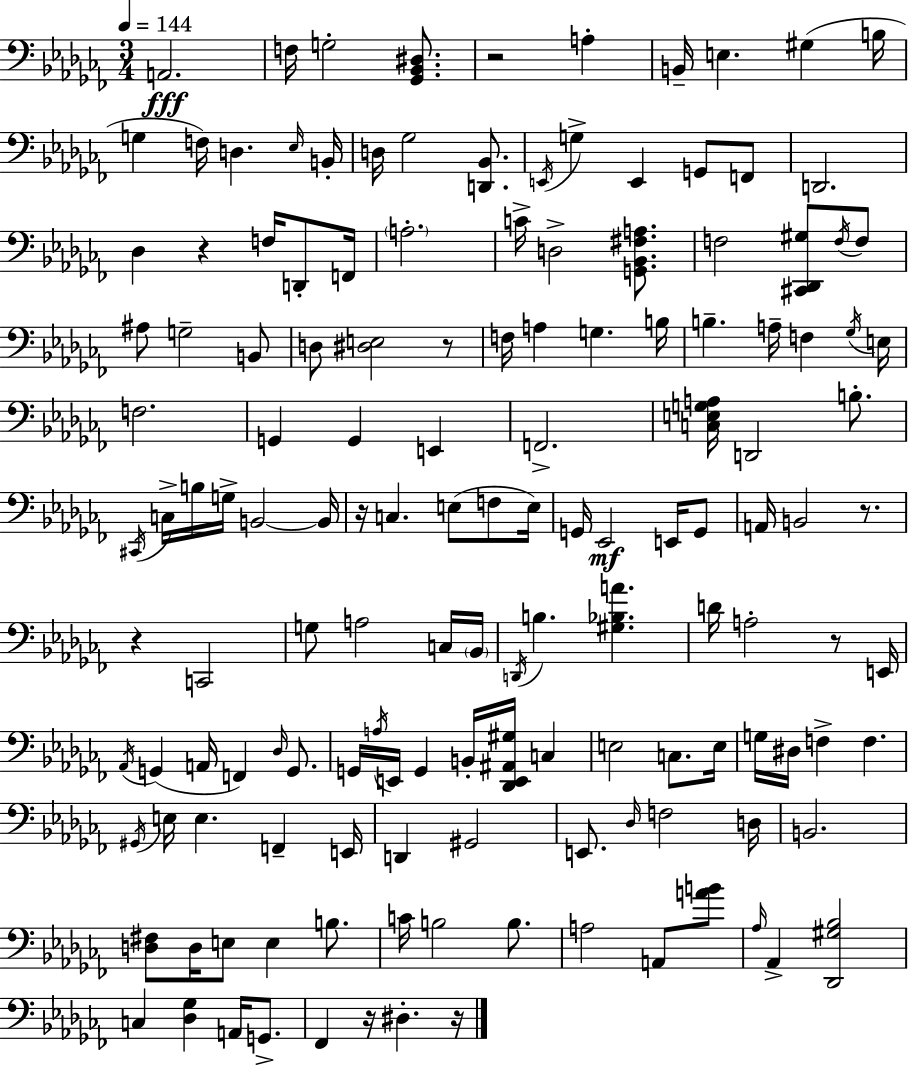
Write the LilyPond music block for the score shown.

{
  \clef bass
  \numericTimeSignature
  \time 3/4
  \key aes \minor
  \tempo 4 = 144
  a,2.\fff | f16 g2-. <ges, bes, dis>8. | r2 a4-. | b,16-- e4. gis4( b16 | \break g4 f16) d4. \grace { ees16 } b,16-. | d16 ges2 <d, bes,>8. | \acciaccatura { e,16 } g4-> e,4 g,8 f,8 | d,2. | \break des4 r4 f16 d,8-. f,16 | \parenthesize a2.-. | c'16-> d2-> <g, bes, fis a>8. | f2 <cis, des, gis>8 \acciaccatura { f16 } f8 | \break ais8 g2-- b,8 | d8 <dis e>2 r8 | f16 a4 g4. b16 | b4.-- a16-- f4 \acciaccatura { ges16 } e16 | \break f2. | g,4 g,4 e,4 | f,2.-> | <c e g a>16 d,2 b8.-. | \break \acciaccatura { cis,16 } c16-> b16 g16-> b,2~ b,16 | r16 c4. e8( f8 e16) | g,16 ees,2\mf e,16 g,8 | a,16 b,2 r8. | \break r4 c,2 | g8 a2 c16 \parenthesize bes,16 | \acciaccatura { d,16 } b4. <gis bes a'>4. | d'16 a2-. r8 e,16 | \break \acciaccatura { aes,16 } g,4( a,16 f,4) \grace { des16 } g,8. | g,16 \acciaccatura { a16 } e,16 g,4 b,16-. <des, e, ais, gis>16 c4 | e2 c8. e16 | g16 dis16 f4-> f4. | \break \acciaccatura { gis,16 } e16 e4. f,4-- e,16 | d,4 gis,2 | e,8. \grace { des16 } f2 d16 | b,2. | \break <d fis>8 d16 e8 e4 b8. | c'16 b2 b8. | a2 a,8 <a' b'>8 | \grace { aes16 } aes,4-> <des, gis bes>2 | \break c4 <des ges>4 a,16 g,8.-> | fes,4 r16 dis4.-. r16 | \bar "|."
}